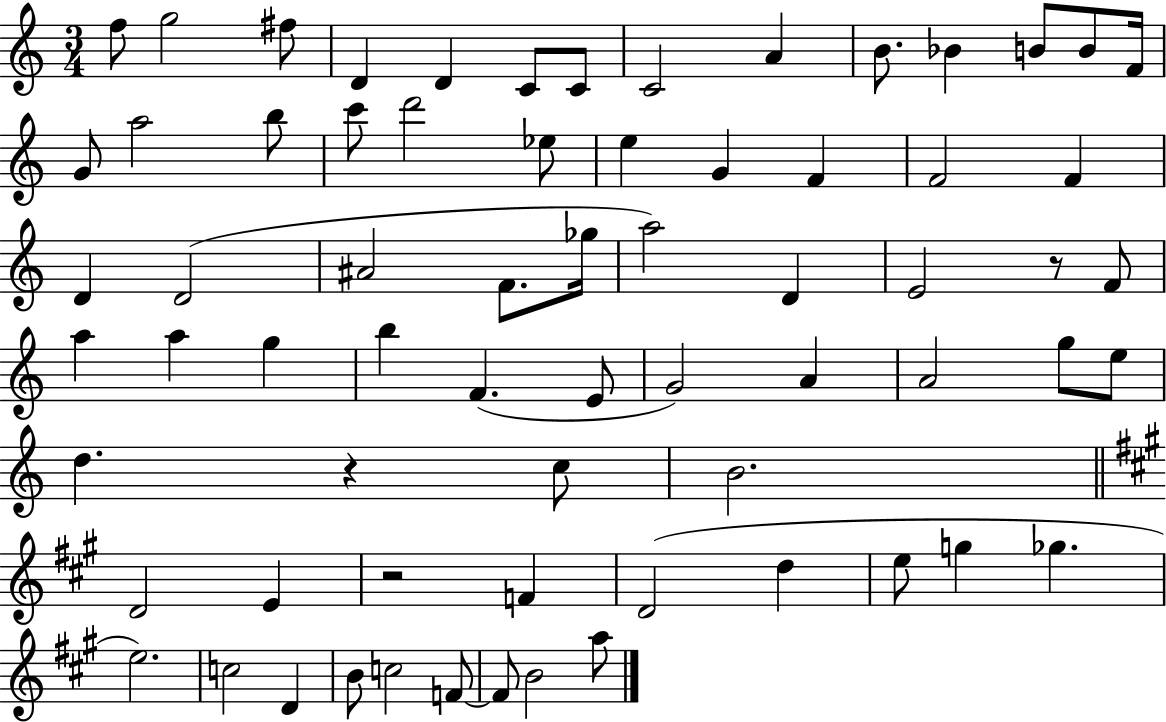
F5/e G5/h F#5/e D4/q D4/q C4/e C4/e C4/h A4/q B4/e. Bb4/q B4/e B4/e F4/s G4/e A5/h B5/e C6/e D6/h Eb5/e E5/q G4/q F4/q F4/h F4/q D4/q D4/h A#4/h F4/e. Gb5/s A5/h D4/q E4/h R/e F4/e A5/q A5/q G5/q B5/q F4/q. E4/e G4/h A4/q A4/h G5/e E5/e D5/q. R/q C5/e B4/h. D4/h E4/q R/h F4/q D4/h D5/q E5/e G5/q Gb5/q. E5/h. C5/h D4/q B4/e C5/h F4/e F4/e B4/h A5/e